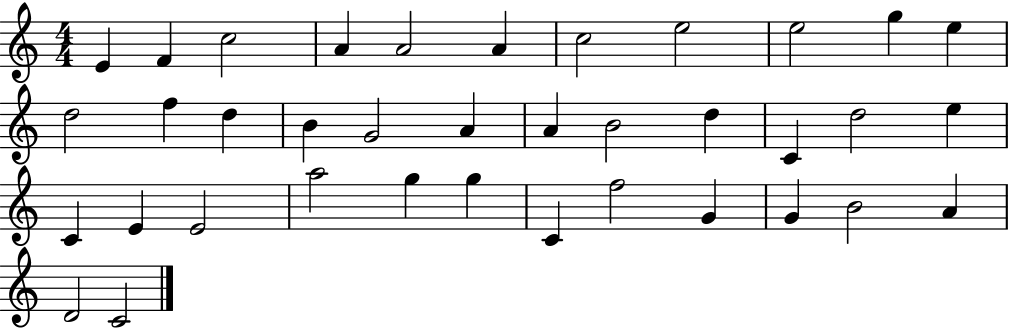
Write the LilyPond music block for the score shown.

{
  \clef treble
  \numericTimeSignature
  \time 4/4
  \key c \major
  e'4 f'4 c''2 | a'4 a'2 a'4 | c''2 e''2 | e''2 g''4 e''4 | \break d''2 f''4 d''4 | b'4 g'2 a'4 | a'4 b'2 d''4 | c'4 d''2 e''4 | \break c'4 e'4 e'2 | a''2 g''4 g''4 | c'4 f''2 g'4 | g'4 b'2 a'4 | \break d'2 c'2 | \bar "|."
}